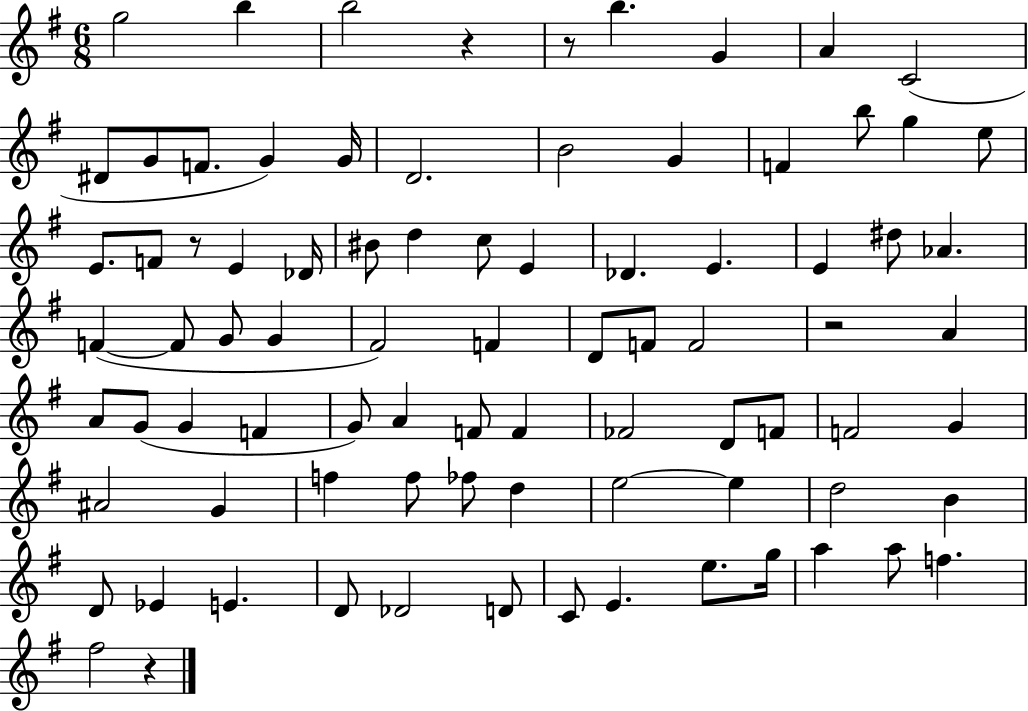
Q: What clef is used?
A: treble